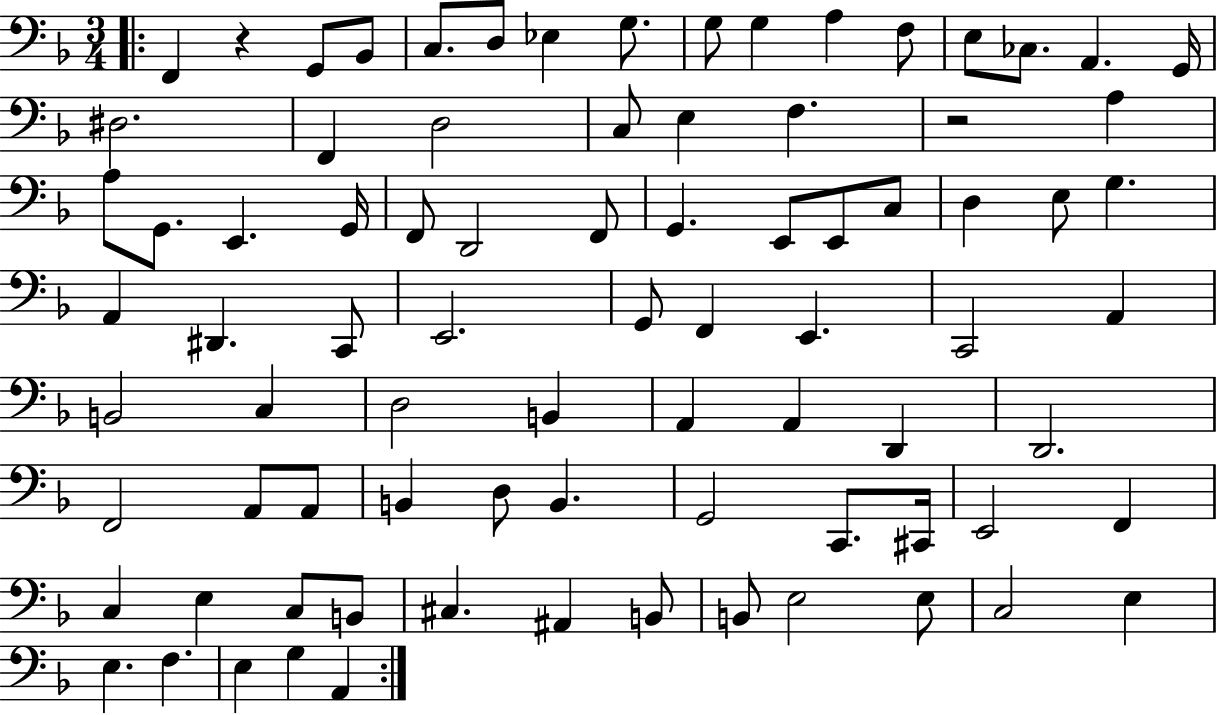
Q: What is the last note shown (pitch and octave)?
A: A2